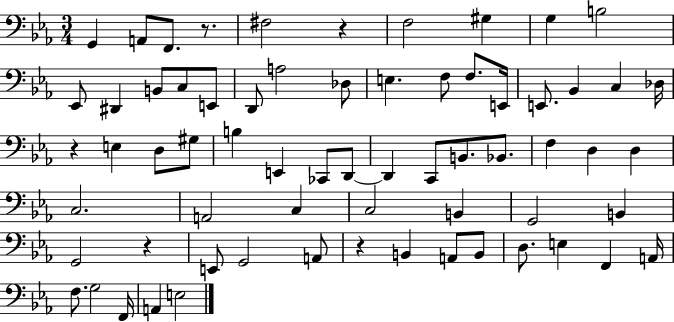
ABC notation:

X:1
T:
M:3/4
L:1/8
K:Eb clef=bass
G,,2 =A,, F,,3/2 z3/2 | ^F,4 z2 | F,4 ^G,2 | G,2 =B,4 |
E,, ^D,,2 =B,, C, =E,, | D,, =A,4 _D, | =E,3 F, F,3/2 =E,,/2 | =E,,3/2 B,,2 C,2 _D,/2 |
z2 =E,2 D, ^G, | =B,2 =E,,2 _C,, D,,- | D,,2 C,, =B,,3/2 _B,,3/2 | F,2 D,2 D,2 |
C,6 | =A,,4 C,2 | C,4 =B,,2 | G,,4 =B,,2 |
G,,4 z2 | =E,, G,,4 =A,, | z2 =B,,2 =A,, =B,, | D,3/2 =E,2 F,,2 =A,,/2 |
F,3/2 G,4 F,,/2 | =A,,2 =E,4 |]